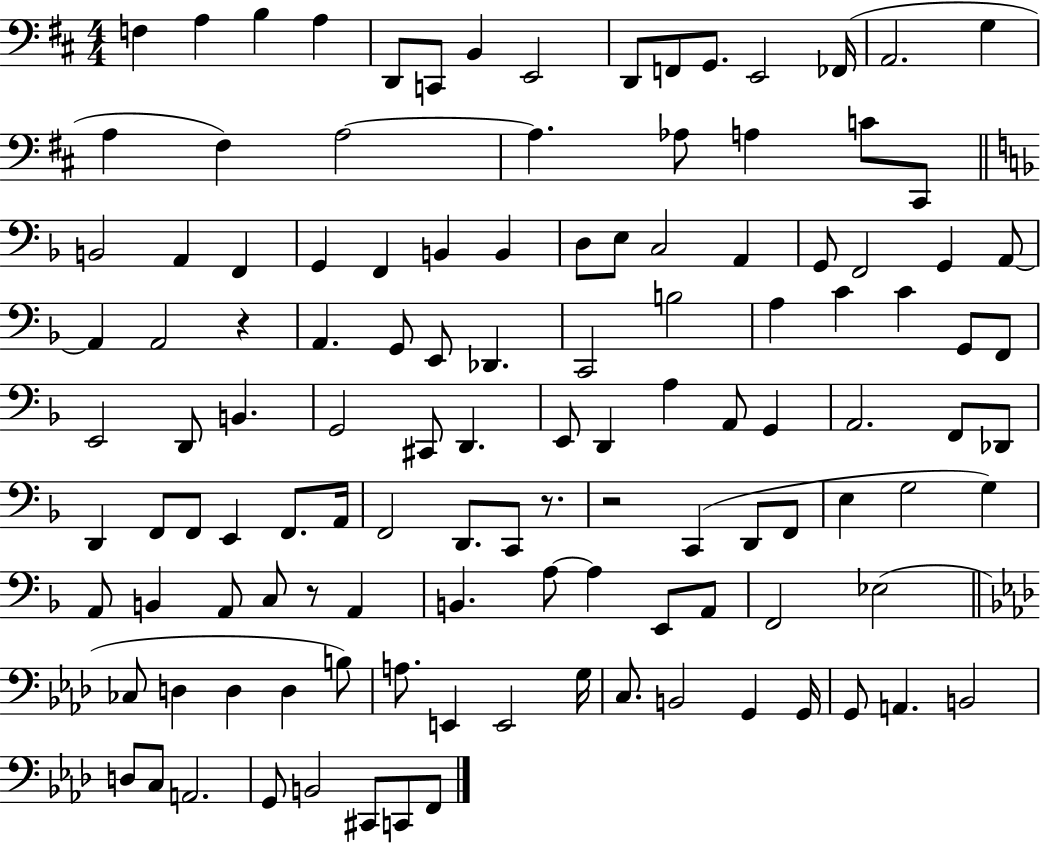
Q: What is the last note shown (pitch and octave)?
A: F2